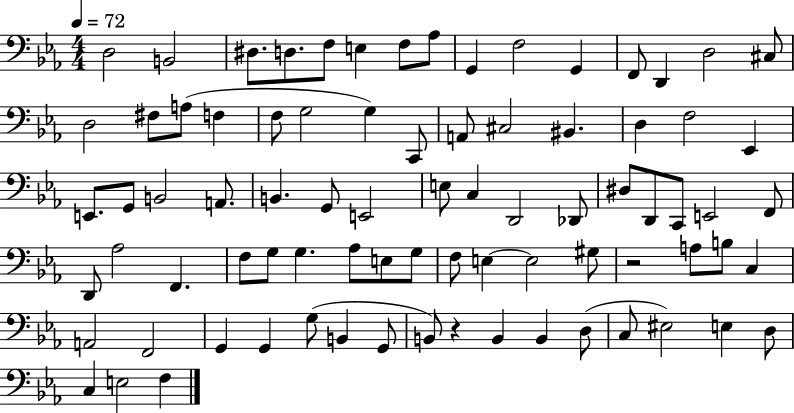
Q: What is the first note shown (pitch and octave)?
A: D3